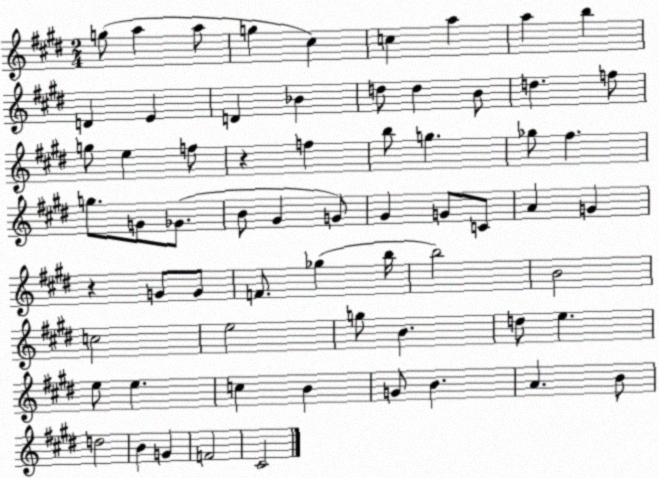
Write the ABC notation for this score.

X:1
T:
M:2/4
L:1/8
K:E
(=g a2 a | =g2 c2) | =c2 a2 | a2 b2 |
=D2 E2 | =D2 _B2 | =d =d2 B | =d3 =f |
=g e2 =f | z2 =f2 | b =g3 | _g f3 |
=g3/2 =G (_G3/2 | B G2 =G) | G2 =G =C | A2 =G2 |
z2 =G =G | =F3/2 (_g2 b/2 | b4) | B4 |
=c4 | e4 | =g B3 | =d e3 |
e e3 | =c2 B2 | =G B3 | A3 B |
=d4 | B2 =G2 | =F4 | C4 |]